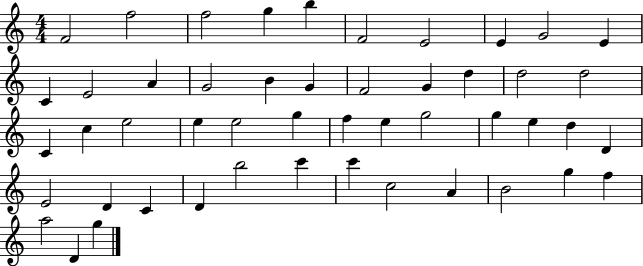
X:1
T:
M:4/4
L:1/8
K:C
F4 f4 | f4 g2 b2 | F4 E4 | E2 G4 E2 |
C2 E4 A2 | G4 B2 G2 | F4 G2 d2 | d4 d4 |
C2 c2 e4 | e2 e4 g2 | f2 e2 g4 | g2 e2 d2 D2 |
E4 D2 C2 | D2 b4 c'2 | c'2 c4 A2 | B4 g2 f2 |
a4 D2 g2 |]